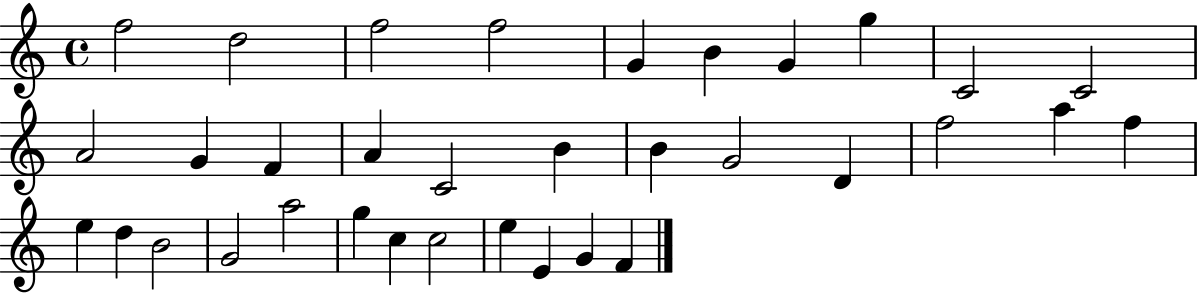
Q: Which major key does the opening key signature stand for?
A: C major